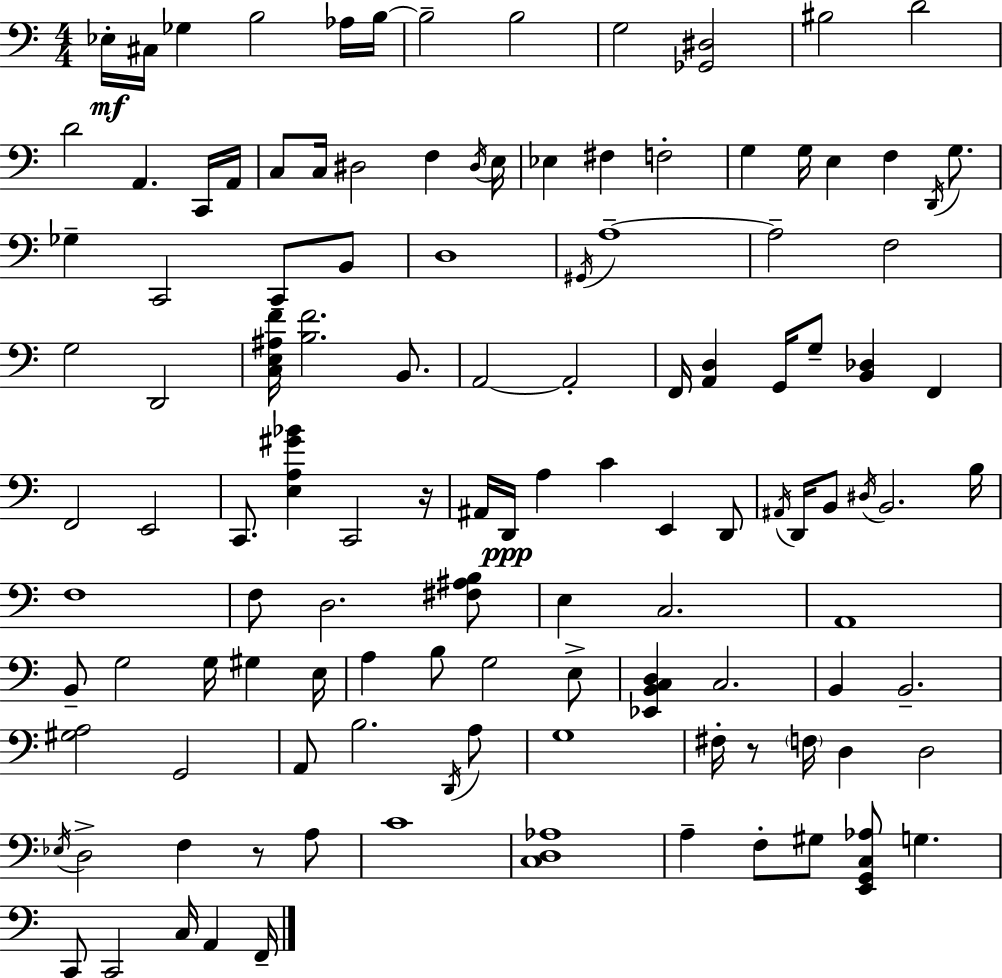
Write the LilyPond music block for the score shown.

{
  \clef bass
  \numericTimeSignature
  \time 4/4
  \key c \major
  ees16-.\mf cis16 ges4 b2 aes16 b16~ | b2-- b2 | g2 <ges, dis>2 | bis2 d'2 | \break d'2 a,4. c,16 a,16 | c8 c16 dis2 f4 \acciaccatura { dis16 } e16 | ees4 fis4 f2-. | g4 g16 e4 f4 \acciaccatura { d,16 } g8. | \break ges4-- c,2 c,8-- b,8 | d1 | \acciaccatura { gis,16 } a1--~ | a2-- f2 | \break g2 d,2 | <c e ais f'>16 <b f'>2. b,8. | a,2~ a,2-. | f,16 <a, d>4 g,16 g8-- <b, des>4 f,4 | \break f,2 e,2 | c,8. <e a gis' bes'>4 c,2 r16 | ais,16 d,16\ppp a4 c'4 e,4 d,8 | \acciaccatura { ais,16 } d,16 b,8 \acciaccatura { dis16 } b,2. b16 | \break f1 | f8 d2. <fis ais b>8 | e4 c2. | a,1 | \break b,8-- g2 g16 gis4 e16 | a4 b8 g2 e8-> | <ees, b, c d>4 c2. | b,4 b,2.-- | \break <gis a>2 g,2 | a,8 b2. \acciaccatura { d,16 } a8 | g1 | fis16-. r8 \parenthesize f16 d4 d2 | \break \acciaccatura { ees16 } d2-> f4 r8 a8 | c'1 | <c d aes>1 | a4-- f8-. gis8 <e, g, c aes>8 g4. | \break c,8 c,2 c16 a,4 f,16-- | \bar "|."
}